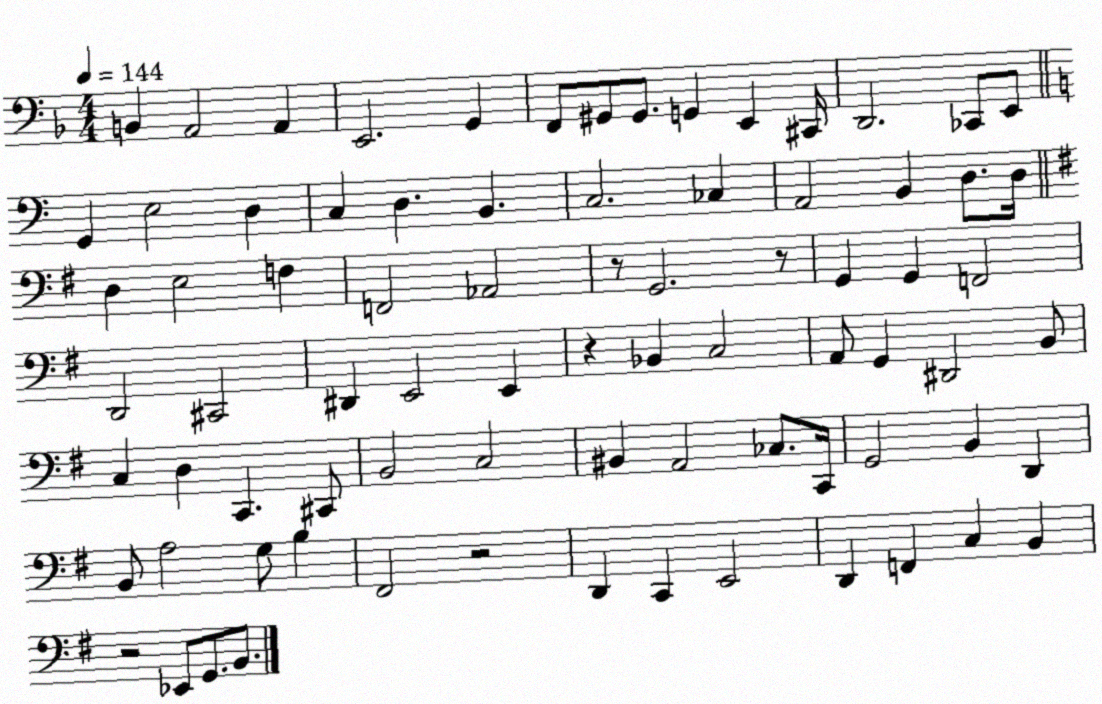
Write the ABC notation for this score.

X:1
T:
M:4/4
L:1/8
Q:1/4=144
K:F clef=bass
=B,,2 A,,4 A,,2 | E,,6 G,,2 | F,, ^G,, ^G,,3/2 =G,,2 E,,2 ^C,,/2 | D,,6 _C,, E,, ||
K:C clef=bass
G,,2 E,4 D,2 | C,2 D,3 B,,3 | C,6 _C,2 | A,,4 B,,2 D,3/2 D,/2 ||
K:G clef=bass
D,2 E,4 =F,2 | =F,,4 _A,,4 | z G,,6 z | G,,2 G,,2 =F,,4 |
D,,4 ^C,,4 | ^D,,2 E,,4 E,,2 | z2 _B,,2 C,4 | A,, G,,2 ^D,,4 B,, |
C,2 D,2 C,,3 ^C,, | B,,4 C,4 | ^B,,2 A,,4 _C,3/2 =C,,/2 | G,,4 B,,2 D,,2 |
B,, A,4 G, B,2 | F,,4 z4 | D,,2 C,,2 E,,4 | D,,2 =F,,2 C,2 B,,2 |
z4 _E,, G,,3/2 B,,3/2 |]